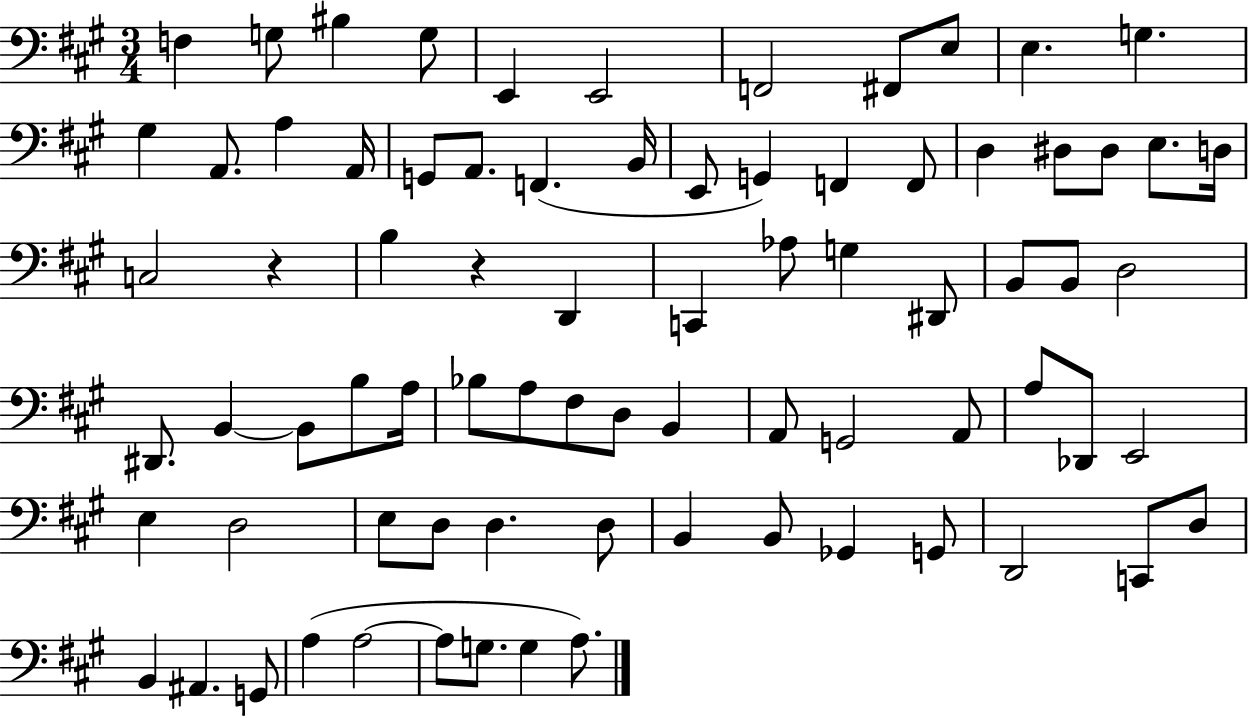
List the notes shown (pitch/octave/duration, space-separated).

F3/q G3/e B#3/q G3/e E2/q E2/h F2/h F#2/e E3/e E3/q. G3/q. G#3/q A2/e. A3/q A2/s G2/e A2/e. F2/q. B2/s E2/e G2/q F2/q F2/e D3/q D#3/e D#3/e E3/e. D3/s C3/h R/q B3/q R/q D2/q C2/q Ab3/e G3/q D#2/e B2/e B2/e D3/h D#2/e. B2/q B2/e B3/e A3/s Bb3/e A3/e F#3/e D3/e B2/q A2/e G2/h A2/e A3/e Db2/e E2/h E3/q D3/h E3/e D3/e D3/q. D3/e B2/q B2/e Gb2/q G2/e D2/h C2/e D3/e B2/q A#2/q. G2/e A3/q A3/h A3/e G3/e. G3/q A3/e.